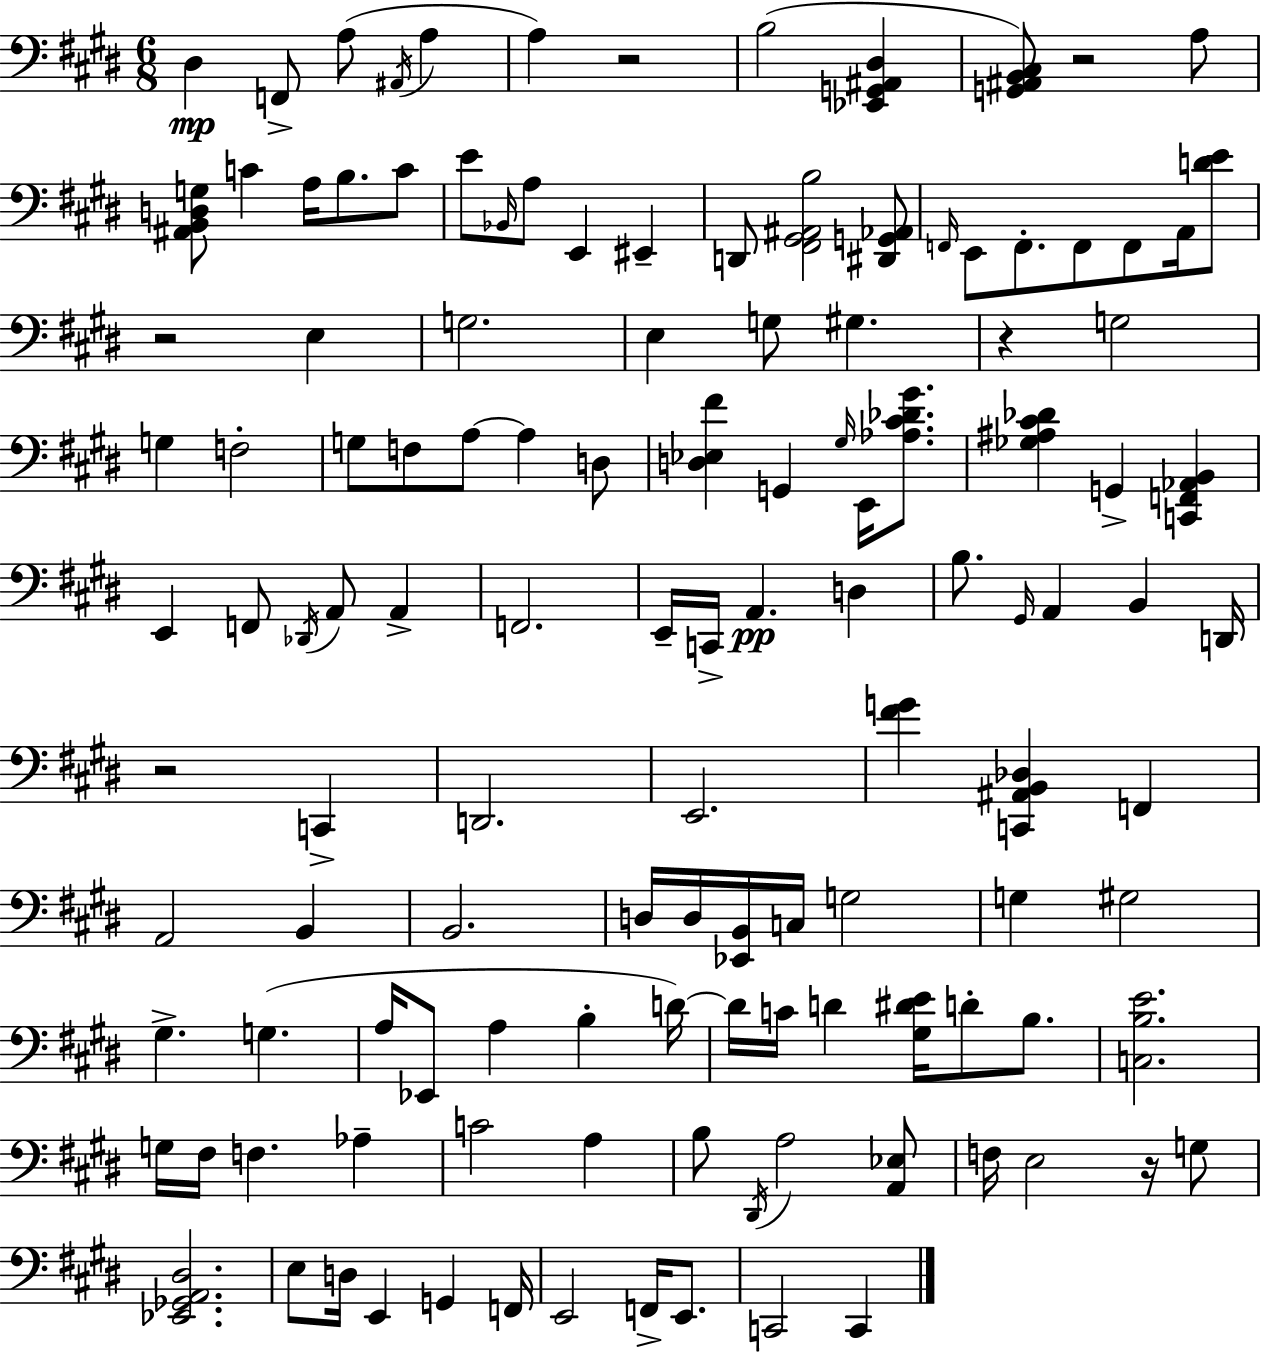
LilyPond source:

{
  \clef bass
  \numericTimeSignature
  \time 6/8
  \key e \major
  dis4\mp f,8-> a8( \acciaccatura { ais,16 } a4 | a4) r2 | b2( <ees, g, ais, dis>4 | <g, ais, b, cis>8) r2 a8 | \break <ais, b, d g>8 c'4 a16 b8. c'8 | e'8 \grace { bes,16 } a8 e,4 eis,4-- | d,8 <fis, gis, ais, b>2 <dis, g, aes,>8 | \grace { f,16 } e,8 f,8.-. f,8 f,8 a,16 <d' e'>8 | \break r2 e4 | g2. | e4 g8 gis4. | r4 g2 | \break g4 f2-. | g8 f8 a8~ a4 d8 | <d ees fis'>4 g,4 \grace { gis16 } e,16 <aes cis' des' gis'>8. | <ges ais cis' des'>4 g,4-> <c, f, aes, b,>4 | \break e,4 f,8 \acciaccatura { des,16 } a,8 a,4-> | f,2. | e,16-- c,16-> a,4.\pp d4 | b8. \grace { gis,16 } a,4 b,4 d,16 | \break r2 c,4-> | d,2. | e,2. | <fis' g'>4 <c, ais, b, des>4 f,4 | \break a,2 b,4 | b,2. | d16 d16 <ees, b,>16 c16 g2 | g4 gis2 | \break gis4.-> g4.( | a16 ees,8 a4 b4-. d'16~) | d'16 c'16 d'4 <gis dis' e'>16 d'8-. b8. | <c b e'>2. | \break g16 fis16 f4. aes4-- | c'2 a4 | b8 \acciaccatura { dis,16 } a2 <a, ees>8 | f16 e2 r16 g8 | \break <ees, ges, a, dis>2. | e8 d16 e,4 g,4 f,16 | e,2 f,16-> e,8. | c,2 c,4 | \break \bar "|."
}